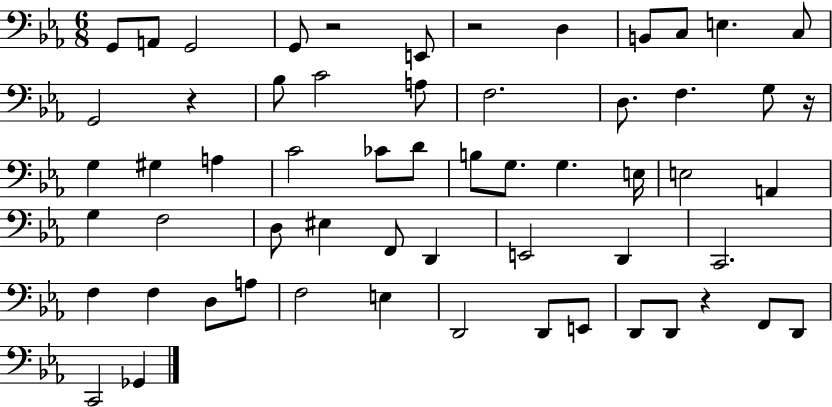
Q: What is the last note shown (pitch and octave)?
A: Gb2